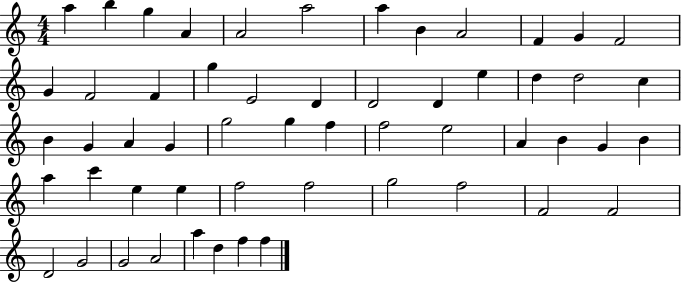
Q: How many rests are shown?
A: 0